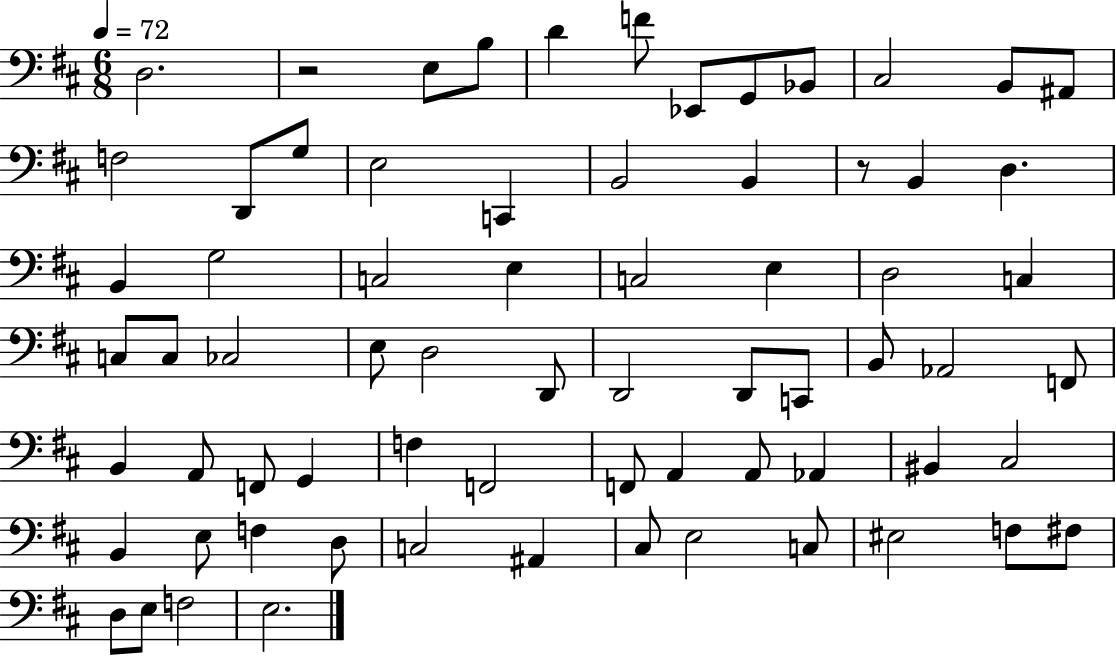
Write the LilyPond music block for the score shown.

{
  \clef bass
  \numericTimeSignature
  \time 6/8
  \key d \major
  \tempo 4 = 72
  d2. | r2 e8 b8 | d'4 f'8 ees,8 g,8 bes,8 | cis2 b,8 ais,8 | \break f2 d,8 g8 | e2 c,4 | b,2 b,4 | r8 b,4 d4. | \break b,4 g2 | c2 e4 | c2 e4 | d2 c4 | \break c8 c8 ces2 | e8 d2 d,8 | d,2 d,8 c,8 | b,8 aes,2 f,8 | \break b,4 a,8 f,8 g,4 | f4 f,2 | f,8 a,4 a,8 aes,4 | bis,4 cis2 | \break b,4 e8 f4 d8 | c2 ais,4 | cis8 e2 c8 | eis2 f8 fis8 | \break d8 e8 f2 | e2. | \bar "|."
}